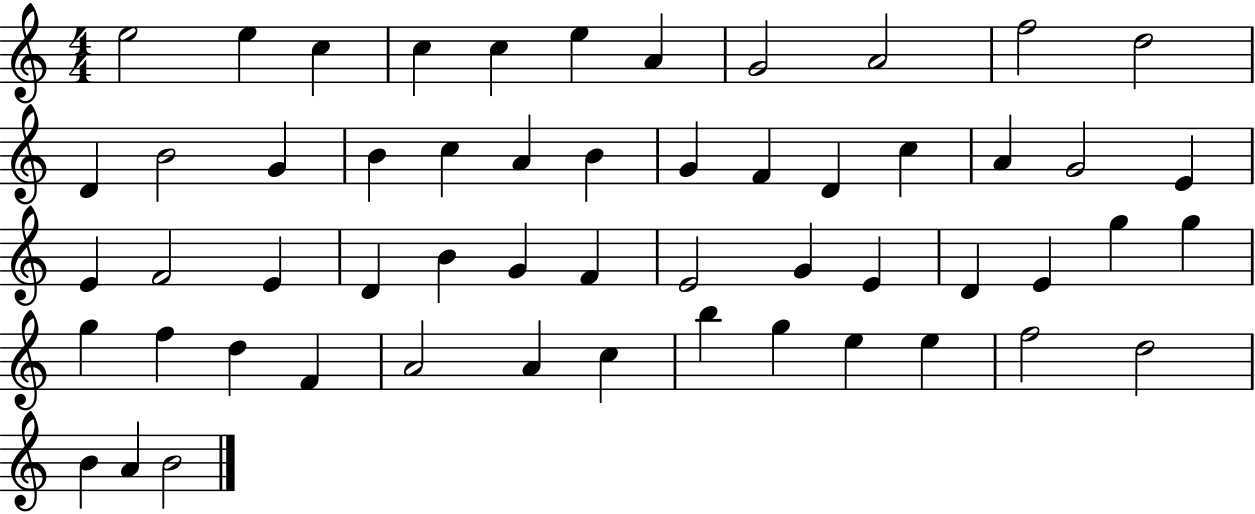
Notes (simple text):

E5/h E5/q C5/q C5/q C5/q E5/q A4/q G4/h A4/h F5/h D5/h D4/q B4/h G4/q B4/q C5/q A4/q B4/q G4/q F4/q D4/q C5/q A4/q G4/h E4/q E4/q F4/h E4/q D4/q B4/q G4/q F4/q E4/h G4/q E4/q D4/q E4/q G5/q G5/q G5/q F5/q D5/q F4/q A4/h A4/q C5/q B5/q G5/q E5/q E5/q F5/h D5/h B4/q A4/q B4/h